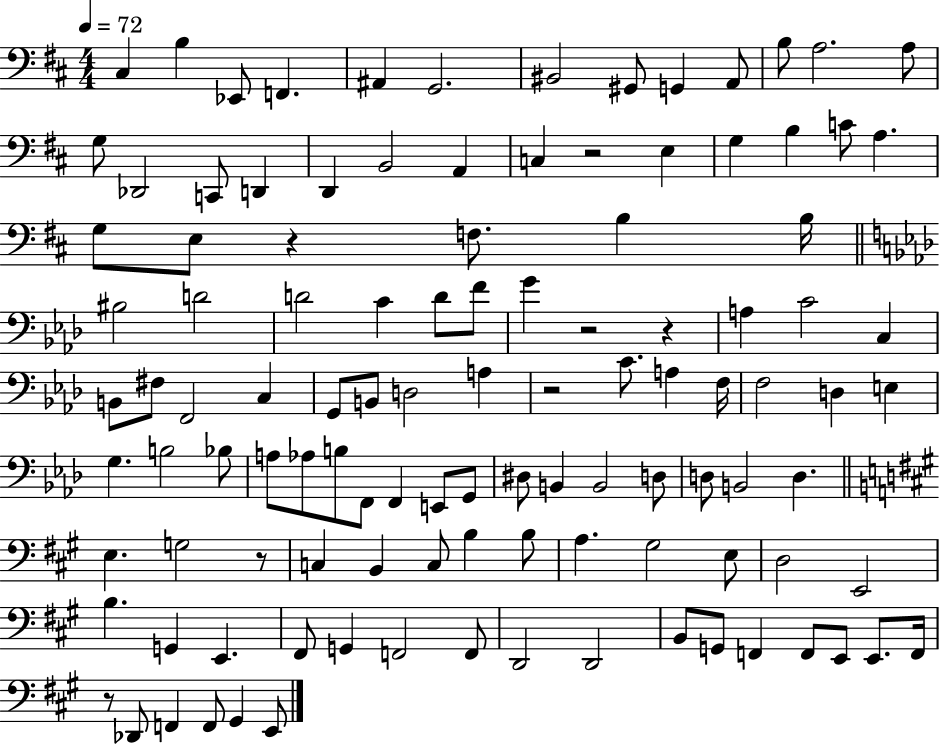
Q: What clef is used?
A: bass